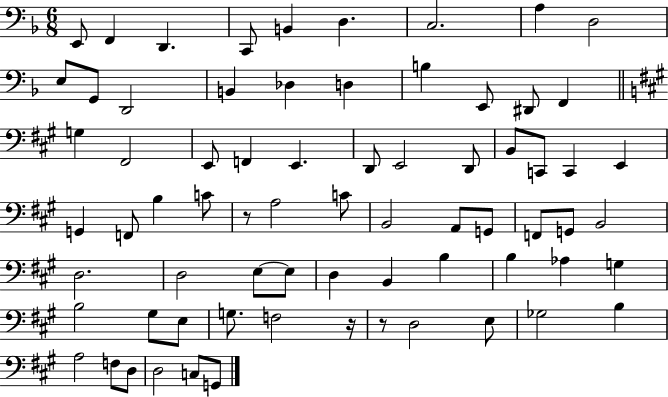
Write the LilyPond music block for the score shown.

{
  \clef bass
  \numericTimeSignature
  \time 6/8
  \key f \major
  e,8 f,4 d,4. | c,8 b,4 d4. | c2. | a4 d2 | \break e8 g,8 d,2 | b,4 des4 d4 | b4 e,8 dis,8 f,4 | \bar "||" \break \key a \major g4 fis,2 | e,8 f,4 e,4. | d,8 e,2 d,8 | b,8 c,8 c,4 e,4 | \break g,4 f,8 b4 c'8 | r8 a2 c'8 | b,2 a,8 g,8 | f,8 g,8 b,2 | \break d2. | d2 e8~ e8 | d4 b,4 b4 | b4 aes4 g4 | \break b2 gis8 e8 | g8. f2 r16 | r8 d2 e8 | ges2 b4 | \break a2 f8 d8 | d2 c8 g,8 | \bar "|."
}